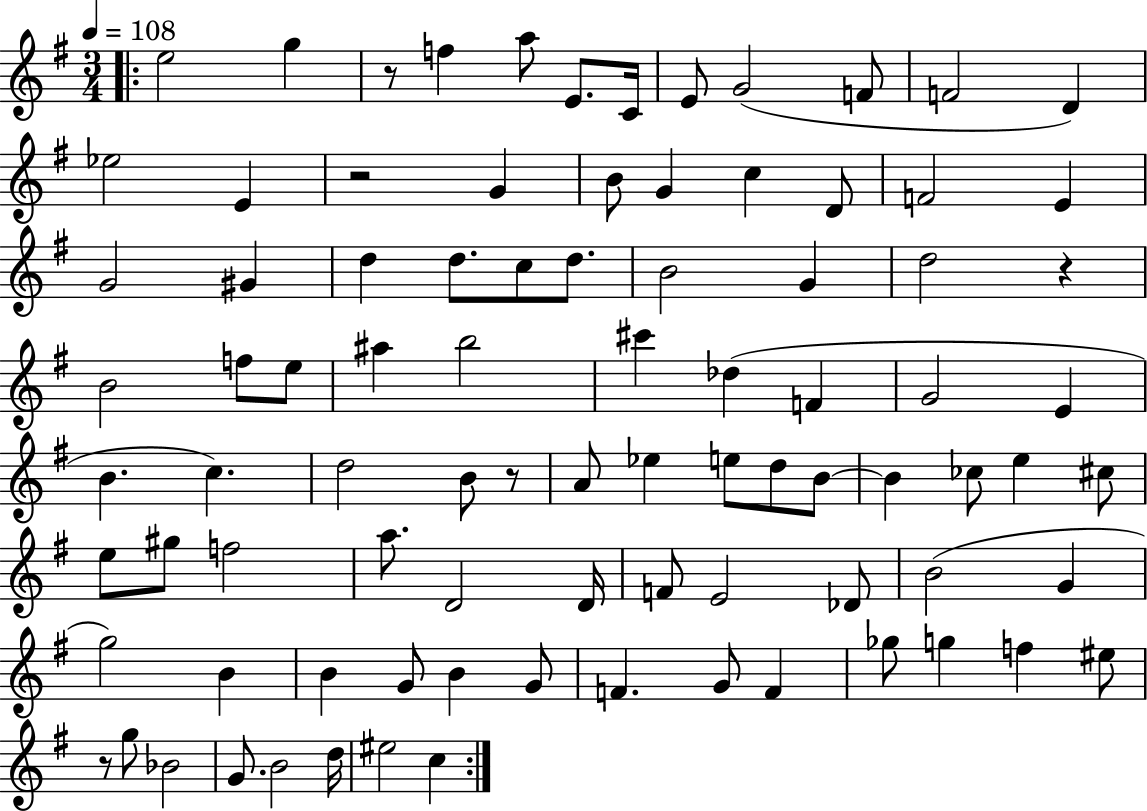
{
  \clef treble
  \numericTimeSignature
  \time 3/4
  \key g \major
  \tempo 4 = 108
  \repeat volta 2 { \bar ".|:" e''2 g''4 | r8 f''4 a''8 e'8. c'16 | e'8 g'2( f'8 | f'2 d'4) | \break ees''2 e'4 | r2 g'4 | b'8 g'4 c''4 d'8 | f'2 e'4 | \break g'2 gis'4 | d''4 d''8. c''8 d''8. | b'2 g'4 | d''2 r4 | \break b'2 f''8 e''8 | ais''4 b''2 | cis'''4 des''4( f'4 | g'2 e'4 | \break b'4. c''4.) | d''2 b'8 r8 | a'8 ees''4 e''8 d''8 b'8~ | b'4 ces''8 e''4 cis''8 | \break e''8 gis''8 f''2 | a''8. d'2 d'16 | f'8 e'2 des'8 | b'2( g'4 | \break g''2) b'4 | b'4 g'8 b'4 g'8 | f'4. g'8 f'4 | ges''8 g''4 f''4 eis''8 | \break r8 g''8 bes'2 | g'8. b'2 d''16 | eis''2 c''4 | }
}